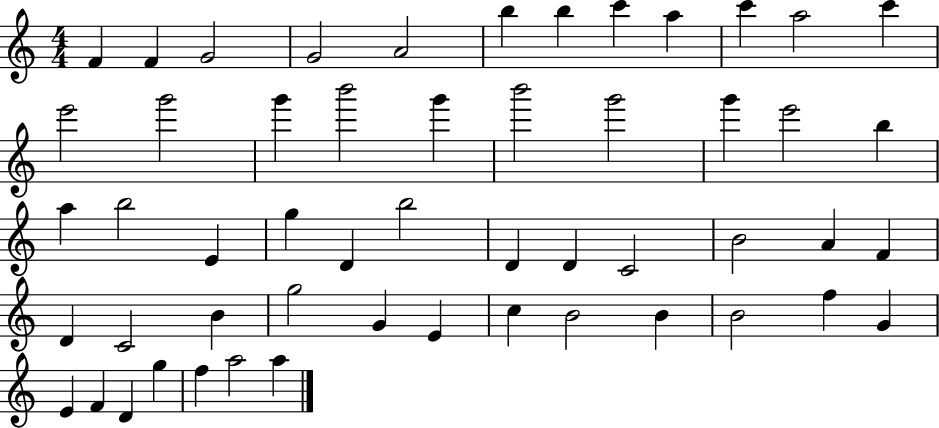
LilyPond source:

{
  \clef treble
  \numericTimeSignature
  \time 4/4
  \key c \major
  f'4 f'4 g'2 | g'2 a'2 | b''4 b''4 c'''4 a''4 | c'''4 a''2 c'''4 | \break e'''2 g'''2 | g'''4 b'''2 g'''4 | b'''2 g'''2 | g'''4 e'''2 b''4 | \break a''4 b''2 e'4 | g''4 d'4 b''2 | d'4 d'4 c'2 | b'2 a'4 f'4 | \break d'4 c'2 b'4 | g''2 g'4 e'4 | c''4 b'2 b'4 | b'2 f''4 g'4 | \break e'4 f'4 d'4 g''4 | f''4 a''2 a''4 | \bar "|."
}